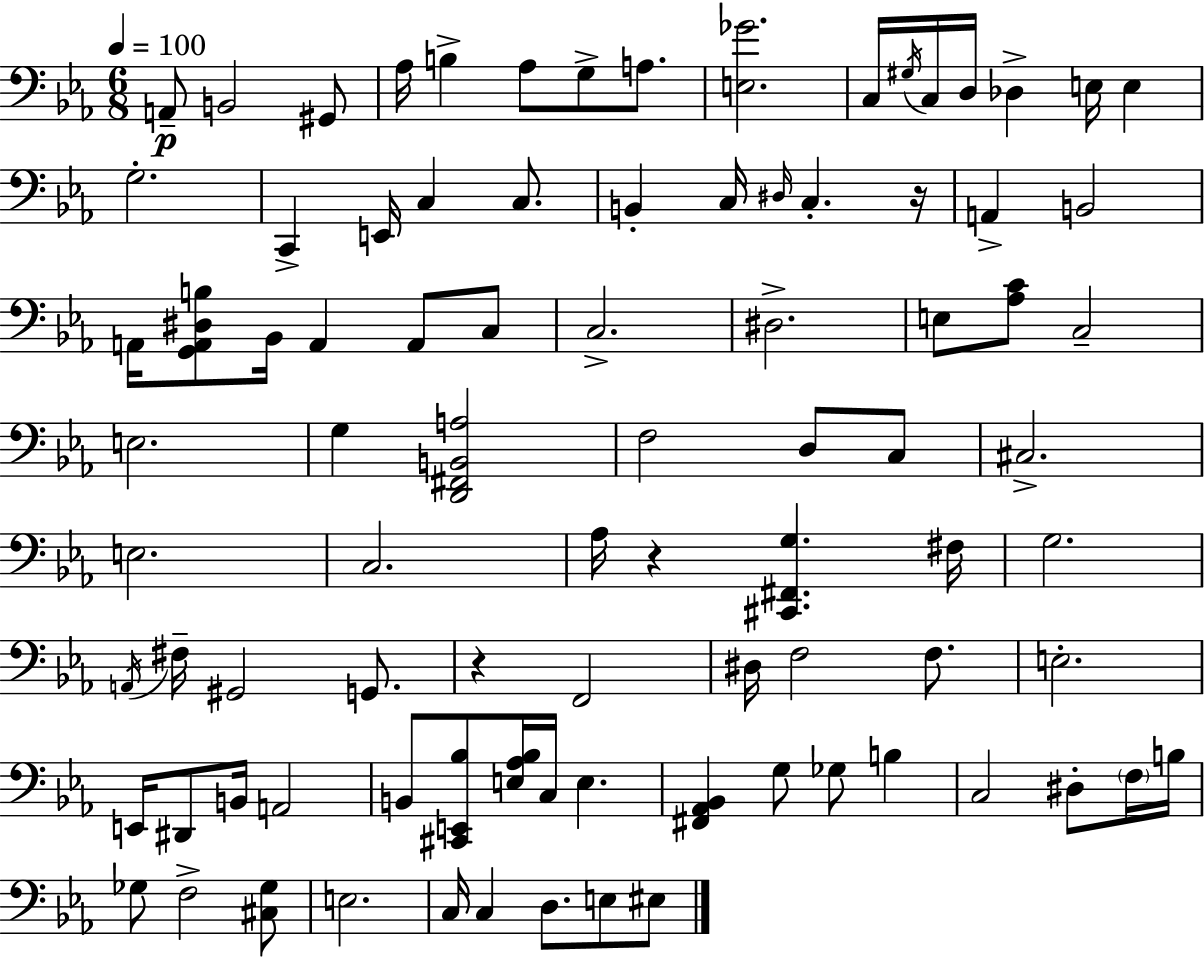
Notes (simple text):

A2/e B2/h G#2/e Ab3/s B3/q Ab3/e G3/e A3/e. [E3,Gb4]/h. C3/s {G#3/s} C3/s D3/s Db3/q E3/s E3/q G3/h. C2/q E2/s C3/q C3/e. B2/q C3/s {D#3/s} C3/q. R/s A2/q B2/h A2/s [G2,A2,D#3,B3]/e Bb2/s A2/q A2/e C3/e C3/h. D#3/h. E3/e [Ab3,C4]/e C3/h E3/h. G3/q [D2,F#2,B2,A3]/h F3/h D3/e C3/e C#3/h. E3/h. C3/h. Ab3/s R/q [C#2,F#2,G3]/q. F#3/s G3/h. {A2/s} F#3/s G#2/h G2/e. R/q F2/h D#3/s F3/h F3/e. E3/h. E2/s D#2/e B2/s A2/h B2/e [C#2,E2,Bb3]/e [E3,Ab3,Bb3]/s C3/s E3/q. [F#2,Ab2,Bb2]/q G3/e Gb3/e B3/q C3/h D#3/e F3/s B3/s Gb3/e F3/h [C#3,Gb3]/e E3/h. C3/s C3/q D3/e. E3/e E#3/e